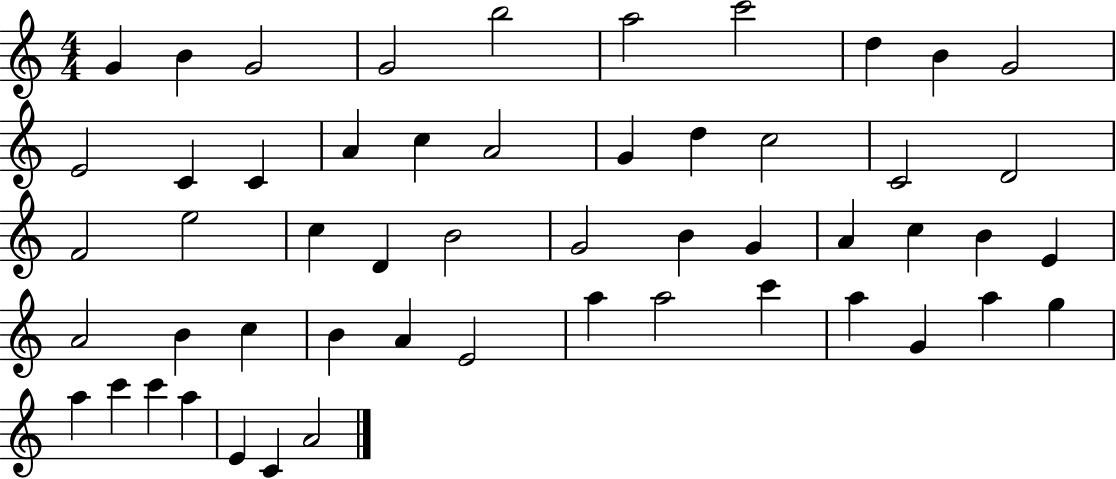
{
  \clef treble
  \numericTimeSignature
  \time 4/4
  \key c \major
  g'4 b'4 g'2 | g'2 b''2 | a''2 c'''2 | d''4 b'4 g'2 | \break e'2 c'4 c'4 | a'4 c''4 a'2 | g'4 d''4 c''2 | c'2 d'2 | \break f'2 e''2 | c''4 d'4 b'2 | g'2 b'4 g'4 | a'4 c''4 b'4 e'4 | \break a'2 b'4 c''4 | b'4 a'4 e'2 | a''4 a''2 c'''4 | a''4 g'4 a''4 g''4 | \break a''4 c'''4 c'''4 a''4 | e'4 c'4 a'2 | \bar "|."
}